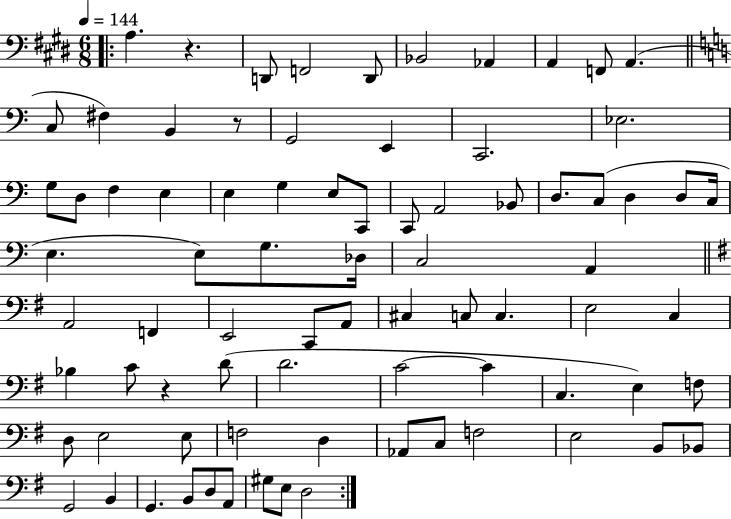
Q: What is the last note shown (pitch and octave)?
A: D3